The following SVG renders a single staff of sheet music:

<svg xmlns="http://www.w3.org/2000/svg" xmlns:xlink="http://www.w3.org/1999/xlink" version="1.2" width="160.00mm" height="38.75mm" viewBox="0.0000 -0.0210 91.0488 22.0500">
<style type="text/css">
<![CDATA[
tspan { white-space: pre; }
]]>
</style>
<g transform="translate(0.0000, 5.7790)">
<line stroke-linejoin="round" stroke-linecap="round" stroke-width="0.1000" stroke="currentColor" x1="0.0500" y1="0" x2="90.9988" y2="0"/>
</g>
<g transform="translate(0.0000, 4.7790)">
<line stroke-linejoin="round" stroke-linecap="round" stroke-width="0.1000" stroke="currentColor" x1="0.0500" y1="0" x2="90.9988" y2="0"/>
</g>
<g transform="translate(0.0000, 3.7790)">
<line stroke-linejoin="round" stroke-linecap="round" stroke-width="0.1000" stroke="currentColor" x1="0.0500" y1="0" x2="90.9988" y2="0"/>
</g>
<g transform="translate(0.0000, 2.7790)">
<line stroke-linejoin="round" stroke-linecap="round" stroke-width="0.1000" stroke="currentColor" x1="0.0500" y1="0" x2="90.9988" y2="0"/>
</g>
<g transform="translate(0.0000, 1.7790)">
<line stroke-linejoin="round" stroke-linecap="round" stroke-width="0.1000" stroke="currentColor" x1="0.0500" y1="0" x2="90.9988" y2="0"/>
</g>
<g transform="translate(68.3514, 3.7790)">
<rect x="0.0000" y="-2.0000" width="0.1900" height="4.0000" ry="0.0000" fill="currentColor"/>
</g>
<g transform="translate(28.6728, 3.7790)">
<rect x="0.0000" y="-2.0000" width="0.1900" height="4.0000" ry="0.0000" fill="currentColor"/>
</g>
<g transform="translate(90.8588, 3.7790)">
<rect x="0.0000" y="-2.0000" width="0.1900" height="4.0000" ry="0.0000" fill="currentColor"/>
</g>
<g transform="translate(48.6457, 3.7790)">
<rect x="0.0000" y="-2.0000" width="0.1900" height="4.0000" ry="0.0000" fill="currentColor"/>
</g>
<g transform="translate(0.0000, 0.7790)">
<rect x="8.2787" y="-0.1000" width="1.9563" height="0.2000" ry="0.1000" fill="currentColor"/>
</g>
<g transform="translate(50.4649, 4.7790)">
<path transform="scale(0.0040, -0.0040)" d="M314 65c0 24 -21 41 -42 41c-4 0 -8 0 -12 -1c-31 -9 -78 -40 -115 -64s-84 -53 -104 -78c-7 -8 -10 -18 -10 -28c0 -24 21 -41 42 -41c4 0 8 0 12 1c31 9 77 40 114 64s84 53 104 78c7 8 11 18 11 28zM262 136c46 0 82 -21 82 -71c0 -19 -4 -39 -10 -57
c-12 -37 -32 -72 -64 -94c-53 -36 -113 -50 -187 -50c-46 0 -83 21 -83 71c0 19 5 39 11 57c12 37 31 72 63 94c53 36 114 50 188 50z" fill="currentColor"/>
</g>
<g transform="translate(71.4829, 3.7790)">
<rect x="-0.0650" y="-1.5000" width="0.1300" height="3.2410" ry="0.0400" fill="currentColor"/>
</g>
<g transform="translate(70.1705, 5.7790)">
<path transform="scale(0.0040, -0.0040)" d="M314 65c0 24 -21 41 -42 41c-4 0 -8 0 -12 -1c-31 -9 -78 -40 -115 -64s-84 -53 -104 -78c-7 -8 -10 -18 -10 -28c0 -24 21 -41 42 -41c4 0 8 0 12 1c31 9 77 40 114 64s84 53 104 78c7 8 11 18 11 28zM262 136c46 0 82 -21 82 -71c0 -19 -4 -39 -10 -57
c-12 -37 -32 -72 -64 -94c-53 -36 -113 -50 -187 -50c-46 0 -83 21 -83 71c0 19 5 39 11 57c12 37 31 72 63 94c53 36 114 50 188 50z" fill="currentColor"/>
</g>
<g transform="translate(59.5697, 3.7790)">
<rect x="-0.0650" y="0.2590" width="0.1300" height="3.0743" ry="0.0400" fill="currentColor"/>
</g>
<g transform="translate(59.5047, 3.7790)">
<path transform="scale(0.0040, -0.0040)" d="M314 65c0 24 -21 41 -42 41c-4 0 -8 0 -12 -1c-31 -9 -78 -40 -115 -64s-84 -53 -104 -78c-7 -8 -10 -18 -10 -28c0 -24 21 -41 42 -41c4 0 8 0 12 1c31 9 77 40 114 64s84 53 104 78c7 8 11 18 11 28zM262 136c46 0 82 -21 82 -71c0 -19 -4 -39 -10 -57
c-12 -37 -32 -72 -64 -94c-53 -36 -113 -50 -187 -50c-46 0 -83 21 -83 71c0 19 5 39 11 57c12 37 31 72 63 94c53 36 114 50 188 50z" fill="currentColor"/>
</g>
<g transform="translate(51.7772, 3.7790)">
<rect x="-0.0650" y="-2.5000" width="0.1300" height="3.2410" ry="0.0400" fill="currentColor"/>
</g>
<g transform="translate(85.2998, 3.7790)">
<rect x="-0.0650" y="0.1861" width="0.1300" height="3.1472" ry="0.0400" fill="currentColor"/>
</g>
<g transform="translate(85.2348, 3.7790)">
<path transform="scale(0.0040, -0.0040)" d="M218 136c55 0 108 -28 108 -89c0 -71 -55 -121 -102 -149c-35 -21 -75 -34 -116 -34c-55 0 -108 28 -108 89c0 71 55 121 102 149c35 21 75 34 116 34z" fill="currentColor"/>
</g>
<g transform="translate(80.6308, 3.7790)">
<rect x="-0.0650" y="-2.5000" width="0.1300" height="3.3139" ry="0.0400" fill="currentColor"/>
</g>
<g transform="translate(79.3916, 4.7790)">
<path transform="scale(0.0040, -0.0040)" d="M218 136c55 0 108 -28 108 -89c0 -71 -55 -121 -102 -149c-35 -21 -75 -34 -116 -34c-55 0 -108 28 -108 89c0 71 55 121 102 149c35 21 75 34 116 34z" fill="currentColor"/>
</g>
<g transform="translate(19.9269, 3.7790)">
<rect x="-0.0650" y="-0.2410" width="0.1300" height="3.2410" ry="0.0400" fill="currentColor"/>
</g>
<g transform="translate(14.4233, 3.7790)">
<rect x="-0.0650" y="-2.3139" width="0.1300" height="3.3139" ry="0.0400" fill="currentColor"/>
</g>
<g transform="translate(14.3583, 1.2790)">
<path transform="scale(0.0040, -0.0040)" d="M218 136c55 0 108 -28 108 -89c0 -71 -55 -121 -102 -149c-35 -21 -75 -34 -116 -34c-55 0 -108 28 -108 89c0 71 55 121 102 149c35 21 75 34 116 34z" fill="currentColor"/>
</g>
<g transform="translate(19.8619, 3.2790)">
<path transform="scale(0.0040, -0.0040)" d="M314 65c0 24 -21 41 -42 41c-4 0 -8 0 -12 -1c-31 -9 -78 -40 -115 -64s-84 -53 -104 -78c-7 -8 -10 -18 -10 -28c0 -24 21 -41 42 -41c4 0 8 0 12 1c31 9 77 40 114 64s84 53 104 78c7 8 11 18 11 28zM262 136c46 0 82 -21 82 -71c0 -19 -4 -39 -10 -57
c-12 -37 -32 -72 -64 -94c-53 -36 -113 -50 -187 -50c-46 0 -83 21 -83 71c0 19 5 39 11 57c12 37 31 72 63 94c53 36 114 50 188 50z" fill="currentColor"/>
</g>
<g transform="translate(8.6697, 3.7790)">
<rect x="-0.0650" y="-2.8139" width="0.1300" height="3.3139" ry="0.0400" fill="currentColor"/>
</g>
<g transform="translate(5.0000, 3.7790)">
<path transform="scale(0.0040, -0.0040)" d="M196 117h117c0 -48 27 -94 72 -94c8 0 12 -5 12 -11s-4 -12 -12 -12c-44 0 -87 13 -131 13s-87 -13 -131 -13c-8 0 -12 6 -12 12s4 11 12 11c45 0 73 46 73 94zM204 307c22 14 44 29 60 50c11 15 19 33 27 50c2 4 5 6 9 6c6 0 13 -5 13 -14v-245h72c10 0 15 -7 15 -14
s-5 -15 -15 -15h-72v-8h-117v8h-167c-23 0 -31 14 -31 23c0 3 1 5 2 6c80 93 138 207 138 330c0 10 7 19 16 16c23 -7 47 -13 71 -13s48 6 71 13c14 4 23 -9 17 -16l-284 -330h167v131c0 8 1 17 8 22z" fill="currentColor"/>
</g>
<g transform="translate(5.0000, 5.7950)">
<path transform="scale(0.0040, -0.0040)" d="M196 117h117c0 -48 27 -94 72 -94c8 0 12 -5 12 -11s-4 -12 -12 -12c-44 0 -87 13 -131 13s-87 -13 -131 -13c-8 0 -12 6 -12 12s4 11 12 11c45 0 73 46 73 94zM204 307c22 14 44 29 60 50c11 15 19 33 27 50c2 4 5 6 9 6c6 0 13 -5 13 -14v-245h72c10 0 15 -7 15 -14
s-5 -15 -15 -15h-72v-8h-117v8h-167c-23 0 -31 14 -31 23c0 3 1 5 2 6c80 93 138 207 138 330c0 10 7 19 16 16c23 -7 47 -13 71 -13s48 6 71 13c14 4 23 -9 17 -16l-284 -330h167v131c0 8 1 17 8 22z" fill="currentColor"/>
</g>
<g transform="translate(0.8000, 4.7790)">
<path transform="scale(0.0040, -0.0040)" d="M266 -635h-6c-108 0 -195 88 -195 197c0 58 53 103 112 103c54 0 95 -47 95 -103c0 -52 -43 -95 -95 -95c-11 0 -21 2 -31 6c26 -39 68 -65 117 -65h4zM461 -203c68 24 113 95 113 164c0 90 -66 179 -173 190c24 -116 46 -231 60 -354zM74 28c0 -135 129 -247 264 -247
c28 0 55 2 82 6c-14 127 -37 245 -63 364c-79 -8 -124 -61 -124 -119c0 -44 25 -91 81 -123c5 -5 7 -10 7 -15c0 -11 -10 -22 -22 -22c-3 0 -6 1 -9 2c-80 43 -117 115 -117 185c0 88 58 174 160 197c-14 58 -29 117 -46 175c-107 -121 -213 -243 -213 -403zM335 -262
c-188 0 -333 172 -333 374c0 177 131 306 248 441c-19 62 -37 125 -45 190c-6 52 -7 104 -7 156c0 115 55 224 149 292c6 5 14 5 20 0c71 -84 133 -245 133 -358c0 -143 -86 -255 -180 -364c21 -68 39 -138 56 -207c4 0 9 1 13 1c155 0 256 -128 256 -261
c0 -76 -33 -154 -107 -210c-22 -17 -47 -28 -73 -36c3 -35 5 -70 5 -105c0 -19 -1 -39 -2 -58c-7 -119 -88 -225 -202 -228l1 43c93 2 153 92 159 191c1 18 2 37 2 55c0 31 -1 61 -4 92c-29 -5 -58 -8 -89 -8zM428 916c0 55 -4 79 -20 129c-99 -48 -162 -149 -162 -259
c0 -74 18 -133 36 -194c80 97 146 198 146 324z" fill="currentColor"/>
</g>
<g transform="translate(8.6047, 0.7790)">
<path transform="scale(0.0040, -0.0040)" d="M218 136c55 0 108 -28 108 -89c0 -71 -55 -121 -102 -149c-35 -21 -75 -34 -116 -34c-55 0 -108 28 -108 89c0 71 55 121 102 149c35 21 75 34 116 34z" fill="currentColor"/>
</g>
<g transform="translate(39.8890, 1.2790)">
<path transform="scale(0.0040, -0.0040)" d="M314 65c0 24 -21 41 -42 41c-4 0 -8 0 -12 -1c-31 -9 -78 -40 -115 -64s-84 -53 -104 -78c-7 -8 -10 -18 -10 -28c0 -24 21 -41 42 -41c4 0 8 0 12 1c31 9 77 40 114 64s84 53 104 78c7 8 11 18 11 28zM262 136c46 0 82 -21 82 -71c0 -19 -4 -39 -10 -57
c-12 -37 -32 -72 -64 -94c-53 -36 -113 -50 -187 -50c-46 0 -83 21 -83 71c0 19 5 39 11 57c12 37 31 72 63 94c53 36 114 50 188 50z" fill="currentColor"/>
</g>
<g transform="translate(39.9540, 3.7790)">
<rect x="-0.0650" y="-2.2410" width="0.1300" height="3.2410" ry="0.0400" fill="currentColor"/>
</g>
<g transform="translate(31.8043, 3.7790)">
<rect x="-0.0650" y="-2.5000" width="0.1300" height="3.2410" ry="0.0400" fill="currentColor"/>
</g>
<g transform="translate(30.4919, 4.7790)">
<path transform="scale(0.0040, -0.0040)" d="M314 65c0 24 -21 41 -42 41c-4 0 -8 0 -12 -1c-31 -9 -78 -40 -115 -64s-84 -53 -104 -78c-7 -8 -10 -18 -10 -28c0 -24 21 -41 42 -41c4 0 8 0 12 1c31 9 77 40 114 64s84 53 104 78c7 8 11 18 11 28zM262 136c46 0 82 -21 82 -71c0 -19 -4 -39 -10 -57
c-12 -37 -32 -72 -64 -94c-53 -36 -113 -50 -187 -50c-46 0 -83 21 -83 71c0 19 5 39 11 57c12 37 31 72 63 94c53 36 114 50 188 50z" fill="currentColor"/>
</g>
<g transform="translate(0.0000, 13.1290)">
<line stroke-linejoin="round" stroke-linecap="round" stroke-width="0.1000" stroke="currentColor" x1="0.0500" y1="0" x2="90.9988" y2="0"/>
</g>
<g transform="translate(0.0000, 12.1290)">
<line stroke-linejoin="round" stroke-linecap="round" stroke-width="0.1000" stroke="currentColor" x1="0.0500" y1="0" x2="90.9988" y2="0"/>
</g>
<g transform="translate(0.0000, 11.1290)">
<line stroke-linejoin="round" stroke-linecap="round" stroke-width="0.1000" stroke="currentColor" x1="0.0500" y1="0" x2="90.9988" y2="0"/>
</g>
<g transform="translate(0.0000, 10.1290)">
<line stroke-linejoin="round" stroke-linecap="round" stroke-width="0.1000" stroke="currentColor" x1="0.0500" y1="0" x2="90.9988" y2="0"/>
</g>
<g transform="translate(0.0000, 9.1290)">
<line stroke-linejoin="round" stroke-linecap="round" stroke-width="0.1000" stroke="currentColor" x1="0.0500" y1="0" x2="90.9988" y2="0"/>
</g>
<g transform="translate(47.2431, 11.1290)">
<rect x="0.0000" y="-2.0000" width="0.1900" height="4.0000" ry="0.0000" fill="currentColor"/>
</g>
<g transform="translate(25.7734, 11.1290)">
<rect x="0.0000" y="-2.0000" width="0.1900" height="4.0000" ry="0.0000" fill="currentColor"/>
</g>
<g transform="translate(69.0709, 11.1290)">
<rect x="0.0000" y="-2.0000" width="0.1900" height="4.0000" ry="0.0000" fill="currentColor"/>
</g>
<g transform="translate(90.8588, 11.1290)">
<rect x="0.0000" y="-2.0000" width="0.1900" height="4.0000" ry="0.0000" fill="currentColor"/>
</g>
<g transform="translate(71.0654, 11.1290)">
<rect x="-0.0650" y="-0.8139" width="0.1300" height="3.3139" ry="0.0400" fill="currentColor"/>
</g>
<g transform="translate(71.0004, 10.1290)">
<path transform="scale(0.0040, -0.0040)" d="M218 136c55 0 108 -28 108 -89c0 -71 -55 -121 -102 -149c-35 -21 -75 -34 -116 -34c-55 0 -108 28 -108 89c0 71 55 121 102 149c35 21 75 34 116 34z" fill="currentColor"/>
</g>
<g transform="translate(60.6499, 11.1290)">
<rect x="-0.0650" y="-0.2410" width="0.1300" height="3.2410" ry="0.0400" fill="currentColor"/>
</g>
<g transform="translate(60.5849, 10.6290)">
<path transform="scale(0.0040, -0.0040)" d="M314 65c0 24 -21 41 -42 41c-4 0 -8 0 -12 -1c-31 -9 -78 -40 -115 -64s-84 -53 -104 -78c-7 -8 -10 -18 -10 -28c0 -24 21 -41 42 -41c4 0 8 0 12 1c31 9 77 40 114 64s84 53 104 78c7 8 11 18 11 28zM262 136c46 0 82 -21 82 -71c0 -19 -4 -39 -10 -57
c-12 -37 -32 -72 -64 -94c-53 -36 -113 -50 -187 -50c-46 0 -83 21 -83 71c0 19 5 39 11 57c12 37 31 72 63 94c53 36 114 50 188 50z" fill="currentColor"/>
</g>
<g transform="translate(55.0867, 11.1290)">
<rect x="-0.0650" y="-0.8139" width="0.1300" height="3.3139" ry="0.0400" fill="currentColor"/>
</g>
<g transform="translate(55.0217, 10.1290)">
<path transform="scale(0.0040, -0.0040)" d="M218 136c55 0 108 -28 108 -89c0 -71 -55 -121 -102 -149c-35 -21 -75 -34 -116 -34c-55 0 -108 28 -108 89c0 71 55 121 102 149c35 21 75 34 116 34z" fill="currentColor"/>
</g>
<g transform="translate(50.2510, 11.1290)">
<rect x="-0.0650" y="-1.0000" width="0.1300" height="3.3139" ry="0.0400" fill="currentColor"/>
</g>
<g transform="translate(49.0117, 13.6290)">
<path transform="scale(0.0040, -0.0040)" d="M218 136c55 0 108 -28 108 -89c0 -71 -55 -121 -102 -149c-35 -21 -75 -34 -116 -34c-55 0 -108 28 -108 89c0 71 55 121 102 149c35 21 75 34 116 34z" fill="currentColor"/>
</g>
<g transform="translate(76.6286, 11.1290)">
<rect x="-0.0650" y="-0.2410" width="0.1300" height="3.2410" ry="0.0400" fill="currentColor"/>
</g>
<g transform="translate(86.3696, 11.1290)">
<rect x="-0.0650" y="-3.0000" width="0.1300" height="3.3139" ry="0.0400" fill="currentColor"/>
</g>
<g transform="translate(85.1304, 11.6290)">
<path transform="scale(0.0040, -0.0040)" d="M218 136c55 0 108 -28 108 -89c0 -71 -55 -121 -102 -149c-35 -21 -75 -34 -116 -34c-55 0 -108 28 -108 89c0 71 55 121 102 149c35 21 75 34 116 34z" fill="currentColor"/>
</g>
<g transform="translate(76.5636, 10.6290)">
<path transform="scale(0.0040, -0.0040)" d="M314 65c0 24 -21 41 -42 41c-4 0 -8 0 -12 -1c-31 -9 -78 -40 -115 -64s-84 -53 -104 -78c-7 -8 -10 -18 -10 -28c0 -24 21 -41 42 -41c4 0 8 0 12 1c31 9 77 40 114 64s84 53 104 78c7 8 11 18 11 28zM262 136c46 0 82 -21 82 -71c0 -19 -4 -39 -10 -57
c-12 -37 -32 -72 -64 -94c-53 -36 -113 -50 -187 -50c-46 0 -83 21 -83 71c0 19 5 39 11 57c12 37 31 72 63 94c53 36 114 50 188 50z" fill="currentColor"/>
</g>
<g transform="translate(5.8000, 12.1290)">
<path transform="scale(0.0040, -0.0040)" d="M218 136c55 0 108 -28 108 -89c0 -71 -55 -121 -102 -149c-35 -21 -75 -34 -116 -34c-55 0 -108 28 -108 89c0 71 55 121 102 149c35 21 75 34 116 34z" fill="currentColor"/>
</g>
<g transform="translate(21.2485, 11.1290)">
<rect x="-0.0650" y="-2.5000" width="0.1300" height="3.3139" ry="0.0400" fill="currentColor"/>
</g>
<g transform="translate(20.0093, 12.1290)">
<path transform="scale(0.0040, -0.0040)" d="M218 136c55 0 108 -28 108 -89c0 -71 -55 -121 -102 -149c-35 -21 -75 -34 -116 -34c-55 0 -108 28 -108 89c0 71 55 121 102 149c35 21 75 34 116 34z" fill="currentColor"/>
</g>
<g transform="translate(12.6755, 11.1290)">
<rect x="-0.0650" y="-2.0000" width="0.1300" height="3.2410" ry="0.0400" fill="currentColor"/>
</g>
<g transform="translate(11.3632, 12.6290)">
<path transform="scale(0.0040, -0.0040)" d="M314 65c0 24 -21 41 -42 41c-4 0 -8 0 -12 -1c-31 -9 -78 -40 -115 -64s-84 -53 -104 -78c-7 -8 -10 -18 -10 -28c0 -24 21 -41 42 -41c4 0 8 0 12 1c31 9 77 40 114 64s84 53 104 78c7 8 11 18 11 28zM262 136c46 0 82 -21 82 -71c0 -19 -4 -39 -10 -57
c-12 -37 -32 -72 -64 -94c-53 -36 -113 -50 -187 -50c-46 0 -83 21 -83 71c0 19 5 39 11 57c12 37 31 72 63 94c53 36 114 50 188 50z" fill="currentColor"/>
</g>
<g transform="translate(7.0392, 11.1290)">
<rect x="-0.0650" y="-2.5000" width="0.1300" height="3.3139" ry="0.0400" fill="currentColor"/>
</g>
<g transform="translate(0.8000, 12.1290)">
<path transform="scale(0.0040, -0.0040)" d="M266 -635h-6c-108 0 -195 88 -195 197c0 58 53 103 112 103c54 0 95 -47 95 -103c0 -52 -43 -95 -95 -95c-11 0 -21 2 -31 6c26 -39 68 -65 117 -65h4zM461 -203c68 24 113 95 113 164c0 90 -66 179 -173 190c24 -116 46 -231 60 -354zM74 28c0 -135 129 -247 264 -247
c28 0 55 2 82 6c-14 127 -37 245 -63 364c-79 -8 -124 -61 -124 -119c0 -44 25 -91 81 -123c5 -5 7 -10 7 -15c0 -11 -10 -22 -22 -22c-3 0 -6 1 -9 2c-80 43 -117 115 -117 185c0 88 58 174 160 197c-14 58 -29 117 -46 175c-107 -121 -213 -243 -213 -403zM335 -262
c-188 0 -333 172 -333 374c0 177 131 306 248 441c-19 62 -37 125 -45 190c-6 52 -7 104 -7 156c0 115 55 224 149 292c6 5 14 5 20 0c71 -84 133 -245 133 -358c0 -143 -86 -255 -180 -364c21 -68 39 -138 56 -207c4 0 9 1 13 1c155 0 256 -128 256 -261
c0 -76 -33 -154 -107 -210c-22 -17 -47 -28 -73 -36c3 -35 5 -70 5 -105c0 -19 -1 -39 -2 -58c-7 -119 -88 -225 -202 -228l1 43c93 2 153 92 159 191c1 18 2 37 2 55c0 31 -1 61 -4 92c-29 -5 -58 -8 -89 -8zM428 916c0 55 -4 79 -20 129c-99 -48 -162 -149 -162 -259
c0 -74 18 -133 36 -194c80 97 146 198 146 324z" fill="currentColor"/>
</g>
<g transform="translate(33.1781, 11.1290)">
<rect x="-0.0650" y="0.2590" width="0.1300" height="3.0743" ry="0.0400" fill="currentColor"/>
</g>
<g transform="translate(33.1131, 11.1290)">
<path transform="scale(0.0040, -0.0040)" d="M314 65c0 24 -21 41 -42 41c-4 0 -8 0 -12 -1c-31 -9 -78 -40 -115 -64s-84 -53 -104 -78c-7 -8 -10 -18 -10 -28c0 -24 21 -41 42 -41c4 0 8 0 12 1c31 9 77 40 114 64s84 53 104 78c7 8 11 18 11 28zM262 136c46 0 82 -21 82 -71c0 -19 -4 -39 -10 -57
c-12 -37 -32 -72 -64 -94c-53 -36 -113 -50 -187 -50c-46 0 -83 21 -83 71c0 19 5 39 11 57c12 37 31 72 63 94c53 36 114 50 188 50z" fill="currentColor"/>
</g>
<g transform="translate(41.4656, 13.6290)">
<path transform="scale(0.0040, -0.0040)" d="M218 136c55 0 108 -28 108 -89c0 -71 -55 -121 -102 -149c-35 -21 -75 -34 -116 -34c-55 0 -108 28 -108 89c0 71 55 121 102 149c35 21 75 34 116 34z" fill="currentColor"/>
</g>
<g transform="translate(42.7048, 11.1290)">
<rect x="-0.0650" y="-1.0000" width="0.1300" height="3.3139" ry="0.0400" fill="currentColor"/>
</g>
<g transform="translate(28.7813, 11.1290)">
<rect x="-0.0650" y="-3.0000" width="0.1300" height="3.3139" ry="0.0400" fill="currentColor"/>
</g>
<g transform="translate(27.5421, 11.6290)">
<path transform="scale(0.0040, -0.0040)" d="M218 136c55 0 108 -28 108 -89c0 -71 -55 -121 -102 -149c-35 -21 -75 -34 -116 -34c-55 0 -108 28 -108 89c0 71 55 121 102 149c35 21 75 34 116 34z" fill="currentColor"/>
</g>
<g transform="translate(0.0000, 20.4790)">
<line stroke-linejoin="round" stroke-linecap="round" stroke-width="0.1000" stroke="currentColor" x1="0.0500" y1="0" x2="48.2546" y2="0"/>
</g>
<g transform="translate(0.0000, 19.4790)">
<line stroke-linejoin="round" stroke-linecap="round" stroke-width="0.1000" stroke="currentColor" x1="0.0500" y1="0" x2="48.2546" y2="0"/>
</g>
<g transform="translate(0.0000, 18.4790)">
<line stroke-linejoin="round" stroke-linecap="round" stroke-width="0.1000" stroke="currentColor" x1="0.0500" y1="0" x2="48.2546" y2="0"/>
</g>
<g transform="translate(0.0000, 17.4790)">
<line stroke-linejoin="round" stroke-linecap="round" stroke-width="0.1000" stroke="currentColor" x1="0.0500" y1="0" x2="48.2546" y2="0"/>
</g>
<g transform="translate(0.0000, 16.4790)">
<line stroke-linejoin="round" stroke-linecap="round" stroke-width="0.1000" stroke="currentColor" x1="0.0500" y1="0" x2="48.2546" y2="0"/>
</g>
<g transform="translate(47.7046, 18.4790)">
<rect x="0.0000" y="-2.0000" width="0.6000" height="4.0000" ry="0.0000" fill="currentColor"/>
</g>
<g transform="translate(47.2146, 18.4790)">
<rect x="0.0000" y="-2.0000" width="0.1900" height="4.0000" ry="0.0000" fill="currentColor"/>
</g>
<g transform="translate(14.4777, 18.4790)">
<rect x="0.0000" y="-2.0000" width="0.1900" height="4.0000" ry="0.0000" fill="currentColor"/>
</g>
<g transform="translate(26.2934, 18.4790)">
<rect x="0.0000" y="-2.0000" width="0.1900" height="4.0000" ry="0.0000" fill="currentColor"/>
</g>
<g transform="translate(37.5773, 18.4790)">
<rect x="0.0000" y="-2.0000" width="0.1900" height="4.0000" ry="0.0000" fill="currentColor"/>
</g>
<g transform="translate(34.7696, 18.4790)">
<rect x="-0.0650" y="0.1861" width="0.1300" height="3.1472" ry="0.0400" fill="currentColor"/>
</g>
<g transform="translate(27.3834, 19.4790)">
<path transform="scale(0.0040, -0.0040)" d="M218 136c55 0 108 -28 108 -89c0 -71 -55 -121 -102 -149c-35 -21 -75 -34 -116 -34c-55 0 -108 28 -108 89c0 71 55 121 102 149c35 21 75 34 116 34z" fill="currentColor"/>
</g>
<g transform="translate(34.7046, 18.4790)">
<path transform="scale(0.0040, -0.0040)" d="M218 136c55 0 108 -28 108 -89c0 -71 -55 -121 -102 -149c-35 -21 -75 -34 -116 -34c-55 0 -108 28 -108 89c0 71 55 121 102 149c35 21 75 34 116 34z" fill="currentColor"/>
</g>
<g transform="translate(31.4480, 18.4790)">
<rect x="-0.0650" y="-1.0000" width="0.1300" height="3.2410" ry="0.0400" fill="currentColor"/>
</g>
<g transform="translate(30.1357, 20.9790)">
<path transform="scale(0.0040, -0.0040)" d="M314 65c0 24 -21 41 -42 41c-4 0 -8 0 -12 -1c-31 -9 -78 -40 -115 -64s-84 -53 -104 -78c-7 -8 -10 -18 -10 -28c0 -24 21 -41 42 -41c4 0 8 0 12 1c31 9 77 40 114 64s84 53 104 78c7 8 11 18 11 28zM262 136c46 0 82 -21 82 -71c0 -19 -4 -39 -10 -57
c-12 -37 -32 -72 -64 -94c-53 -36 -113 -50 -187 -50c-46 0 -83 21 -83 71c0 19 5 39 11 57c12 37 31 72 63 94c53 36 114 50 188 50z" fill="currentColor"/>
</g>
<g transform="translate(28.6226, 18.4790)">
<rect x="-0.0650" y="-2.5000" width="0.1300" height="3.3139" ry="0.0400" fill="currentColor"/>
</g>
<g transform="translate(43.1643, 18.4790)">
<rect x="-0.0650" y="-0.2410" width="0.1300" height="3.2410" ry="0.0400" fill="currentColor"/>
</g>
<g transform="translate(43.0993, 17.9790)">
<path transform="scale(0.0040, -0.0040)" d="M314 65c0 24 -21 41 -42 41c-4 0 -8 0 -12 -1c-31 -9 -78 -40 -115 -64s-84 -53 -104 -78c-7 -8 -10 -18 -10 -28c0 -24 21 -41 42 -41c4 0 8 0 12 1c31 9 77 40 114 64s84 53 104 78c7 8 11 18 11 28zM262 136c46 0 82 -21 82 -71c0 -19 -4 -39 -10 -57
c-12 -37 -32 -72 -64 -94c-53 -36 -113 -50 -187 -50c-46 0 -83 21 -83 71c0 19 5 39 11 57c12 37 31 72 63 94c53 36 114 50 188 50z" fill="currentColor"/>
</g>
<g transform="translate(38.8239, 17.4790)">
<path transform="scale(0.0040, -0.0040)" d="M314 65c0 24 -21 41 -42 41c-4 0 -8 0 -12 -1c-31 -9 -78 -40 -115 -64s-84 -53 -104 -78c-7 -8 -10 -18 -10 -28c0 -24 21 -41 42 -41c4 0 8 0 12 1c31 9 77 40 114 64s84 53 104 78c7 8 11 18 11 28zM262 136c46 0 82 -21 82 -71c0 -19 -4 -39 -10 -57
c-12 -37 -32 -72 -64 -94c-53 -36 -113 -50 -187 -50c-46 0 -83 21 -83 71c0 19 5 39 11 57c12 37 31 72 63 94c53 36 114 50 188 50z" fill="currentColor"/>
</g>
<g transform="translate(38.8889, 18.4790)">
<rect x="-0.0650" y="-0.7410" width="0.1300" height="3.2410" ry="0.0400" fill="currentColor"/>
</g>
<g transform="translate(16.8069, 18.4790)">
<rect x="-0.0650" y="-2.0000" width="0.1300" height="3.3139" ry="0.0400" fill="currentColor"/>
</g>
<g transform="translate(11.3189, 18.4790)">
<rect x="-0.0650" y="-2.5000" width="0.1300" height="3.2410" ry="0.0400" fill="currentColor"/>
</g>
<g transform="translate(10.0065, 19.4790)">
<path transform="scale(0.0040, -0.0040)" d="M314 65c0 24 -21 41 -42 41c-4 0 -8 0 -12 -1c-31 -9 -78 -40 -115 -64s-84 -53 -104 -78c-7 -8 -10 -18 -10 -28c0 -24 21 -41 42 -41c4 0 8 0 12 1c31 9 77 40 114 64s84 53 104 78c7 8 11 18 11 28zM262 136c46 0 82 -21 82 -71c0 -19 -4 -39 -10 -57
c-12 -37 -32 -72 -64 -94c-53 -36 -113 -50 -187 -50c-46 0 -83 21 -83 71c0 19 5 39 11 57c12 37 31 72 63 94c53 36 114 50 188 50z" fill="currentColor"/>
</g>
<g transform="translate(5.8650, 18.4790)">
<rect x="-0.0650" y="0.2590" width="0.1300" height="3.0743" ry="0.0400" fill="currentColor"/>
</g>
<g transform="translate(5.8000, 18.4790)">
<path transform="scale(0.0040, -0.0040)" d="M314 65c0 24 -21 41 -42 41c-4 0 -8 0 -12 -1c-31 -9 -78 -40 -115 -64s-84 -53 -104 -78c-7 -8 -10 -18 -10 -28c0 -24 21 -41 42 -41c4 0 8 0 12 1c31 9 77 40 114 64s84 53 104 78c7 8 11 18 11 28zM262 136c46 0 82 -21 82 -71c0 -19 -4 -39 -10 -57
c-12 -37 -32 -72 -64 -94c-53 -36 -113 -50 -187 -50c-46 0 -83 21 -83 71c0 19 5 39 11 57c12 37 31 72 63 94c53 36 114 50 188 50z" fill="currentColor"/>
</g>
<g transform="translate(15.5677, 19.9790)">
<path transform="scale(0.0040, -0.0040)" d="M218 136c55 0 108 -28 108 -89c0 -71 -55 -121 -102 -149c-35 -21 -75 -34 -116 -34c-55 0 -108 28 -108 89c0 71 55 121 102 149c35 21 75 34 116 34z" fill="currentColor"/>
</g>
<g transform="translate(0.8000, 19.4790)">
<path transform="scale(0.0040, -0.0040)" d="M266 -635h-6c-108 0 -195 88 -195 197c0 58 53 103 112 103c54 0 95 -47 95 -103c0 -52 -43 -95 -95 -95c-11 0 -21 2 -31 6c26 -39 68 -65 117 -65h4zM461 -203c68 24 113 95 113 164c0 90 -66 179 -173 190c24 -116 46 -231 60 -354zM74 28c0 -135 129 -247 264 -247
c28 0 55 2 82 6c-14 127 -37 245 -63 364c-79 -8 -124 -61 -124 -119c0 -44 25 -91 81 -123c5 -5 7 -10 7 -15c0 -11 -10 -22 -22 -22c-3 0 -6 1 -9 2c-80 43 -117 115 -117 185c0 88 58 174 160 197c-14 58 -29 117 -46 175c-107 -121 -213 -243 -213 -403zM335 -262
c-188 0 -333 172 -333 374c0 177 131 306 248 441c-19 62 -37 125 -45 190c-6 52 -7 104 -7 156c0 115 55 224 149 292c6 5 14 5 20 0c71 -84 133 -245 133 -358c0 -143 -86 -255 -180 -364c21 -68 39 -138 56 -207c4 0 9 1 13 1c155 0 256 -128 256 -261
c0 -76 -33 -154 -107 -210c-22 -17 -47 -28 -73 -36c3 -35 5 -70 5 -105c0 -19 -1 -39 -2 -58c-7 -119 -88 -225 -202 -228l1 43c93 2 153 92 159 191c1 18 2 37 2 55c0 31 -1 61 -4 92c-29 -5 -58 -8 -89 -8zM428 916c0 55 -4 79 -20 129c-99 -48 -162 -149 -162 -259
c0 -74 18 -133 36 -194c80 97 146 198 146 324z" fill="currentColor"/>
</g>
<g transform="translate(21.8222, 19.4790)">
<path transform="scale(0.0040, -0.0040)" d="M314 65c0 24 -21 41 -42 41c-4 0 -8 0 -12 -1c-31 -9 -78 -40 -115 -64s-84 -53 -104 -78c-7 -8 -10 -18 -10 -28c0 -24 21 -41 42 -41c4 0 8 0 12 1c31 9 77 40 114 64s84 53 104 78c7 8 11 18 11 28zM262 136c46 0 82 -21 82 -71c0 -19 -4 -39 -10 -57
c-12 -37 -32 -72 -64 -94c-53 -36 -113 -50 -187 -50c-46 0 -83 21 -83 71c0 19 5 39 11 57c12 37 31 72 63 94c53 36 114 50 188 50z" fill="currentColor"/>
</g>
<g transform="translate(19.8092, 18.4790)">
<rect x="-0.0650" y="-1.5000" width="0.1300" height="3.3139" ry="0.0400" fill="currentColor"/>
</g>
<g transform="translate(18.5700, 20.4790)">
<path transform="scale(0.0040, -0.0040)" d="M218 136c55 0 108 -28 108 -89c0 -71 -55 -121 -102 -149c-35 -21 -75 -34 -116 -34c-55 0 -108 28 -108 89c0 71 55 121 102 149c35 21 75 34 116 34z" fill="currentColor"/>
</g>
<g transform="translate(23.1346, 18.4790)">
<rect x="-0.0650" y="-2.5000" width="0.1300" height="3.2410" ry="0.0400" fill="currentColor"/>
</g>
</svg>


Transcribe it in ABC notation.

X:1
T:
M:4/4
L:1/8
K:C
a2 g2 c4 | G4 g4 | G4 B4 | E4 G2 B2 |
G2 F4 G2 | A2 B4 D2 | D2 d2 c4 | d2 c4 A2 |
B4 G4 | F2 E2 G4 | G2 D4 B2 | d4 c4 |]